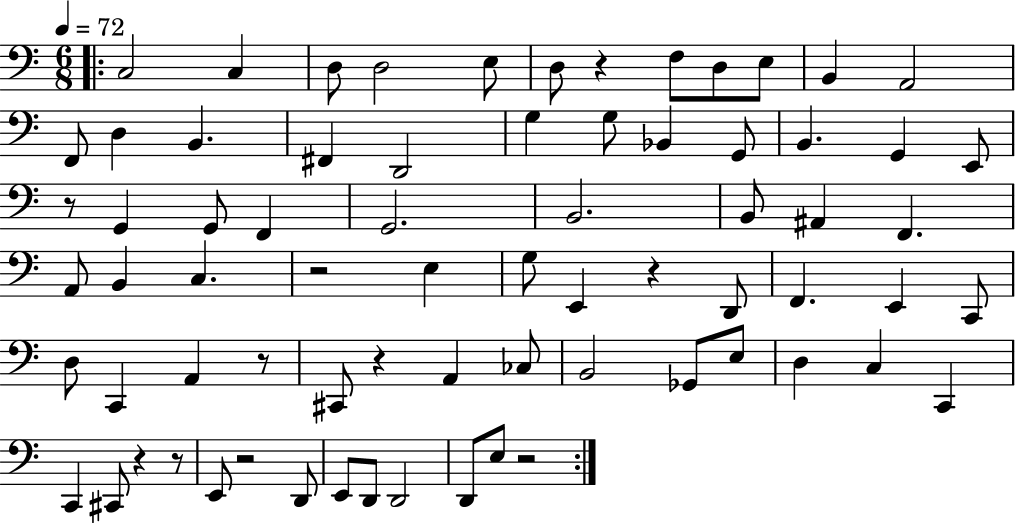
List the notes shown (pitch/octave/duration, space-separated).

C3/h C3/q D3/e D3/h E3/e D3/e R/q F3/e D3/e E3/e B2/q A2/h F2/e D3/q B2/q. F#2/q D2/h G3/q G3/e Bb2/q G2/e B2/q. G2/q E2/e R/e G2/q G2/e F2/q G2/h. B2/h. B2/e A#2/q F2/q. A2/e B2/q C3/q. R/h E3/q G3/e E2/q R/q D2/e F2/q. E2/q C2/e D3/e C2/q A2/q R/e C#2/e R/q A2/q Cb3/e B2/h Gb2/e E3/e D3/q C3/q C2/q C2/q C#2/e R/q R/e E2/e R/h D2/e E2/e D2/e D2/h D2/e E3/e R/h